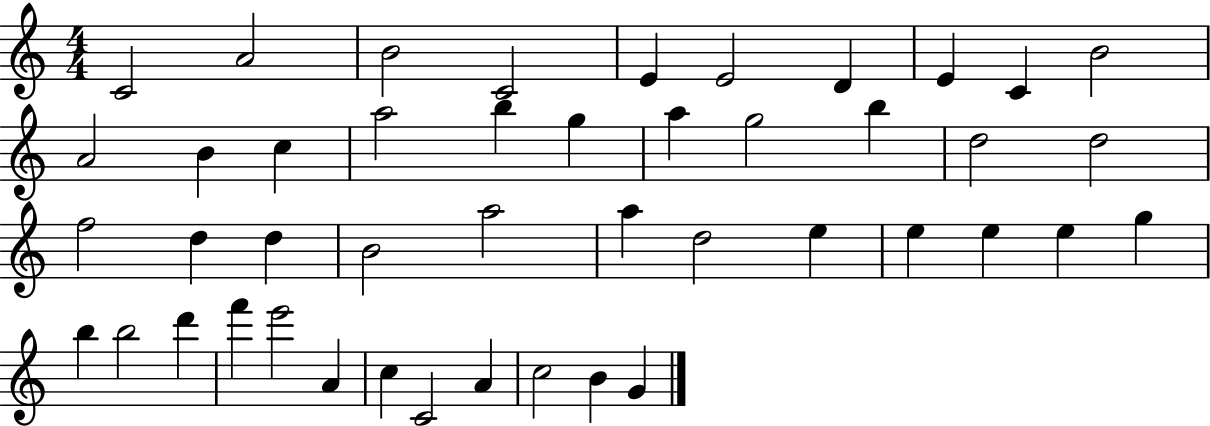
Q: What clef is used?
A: treble